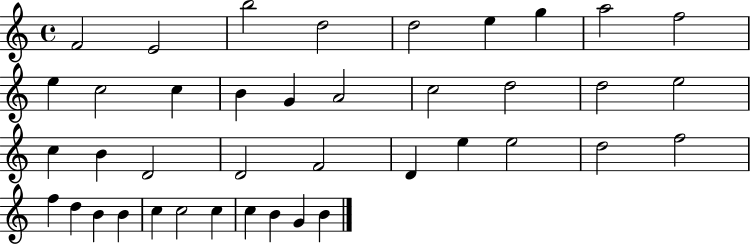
{
  \clef treble
  \time 4/4
  \defaultTimeSignature
  \key c \major
  f'2 e'2 | b''2 d''2 | d''2 e''4 g''4 | a''2 f''2 | \break e''4 c''2 c''4 | b'4 g'4 a'2 | c''2 d''2 | d''2 e''2 | \break c''4 b'4 d'2 | d'2 f'2 | d'4 e''4 e''2 | d''2 f''2 | \break f''4 d''4 b'4 b'4 | c''4 c''2 c''4 | c''4 b'4 g'4 b'4 | \bar "|."
}